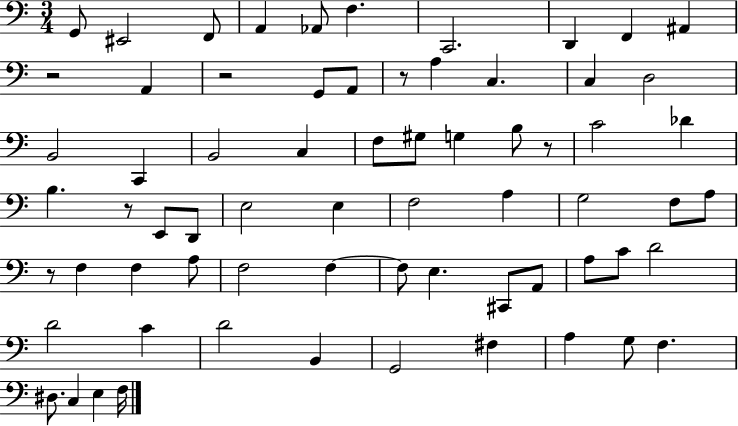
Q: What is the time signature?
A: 3/4